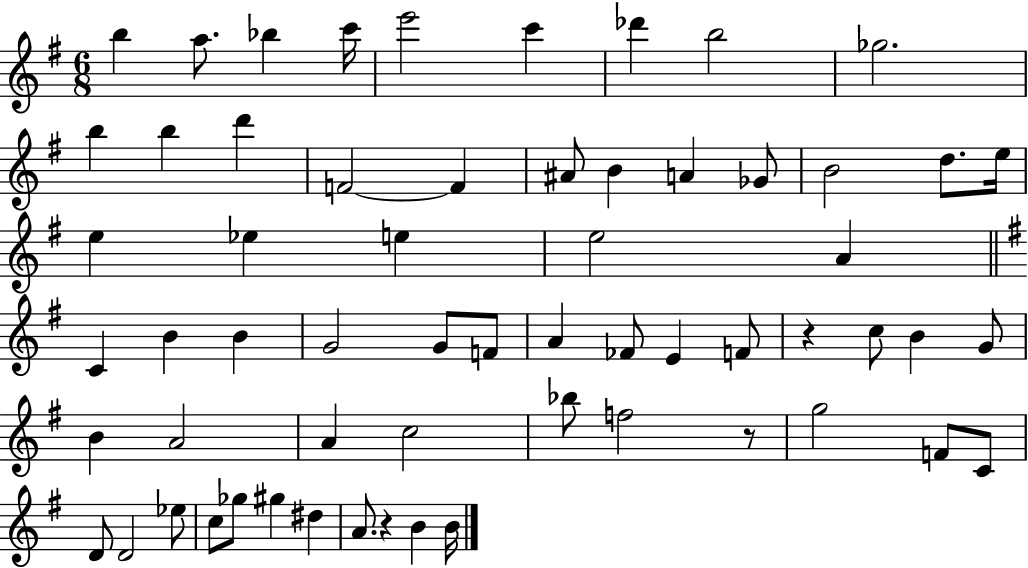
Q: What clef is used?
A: treble